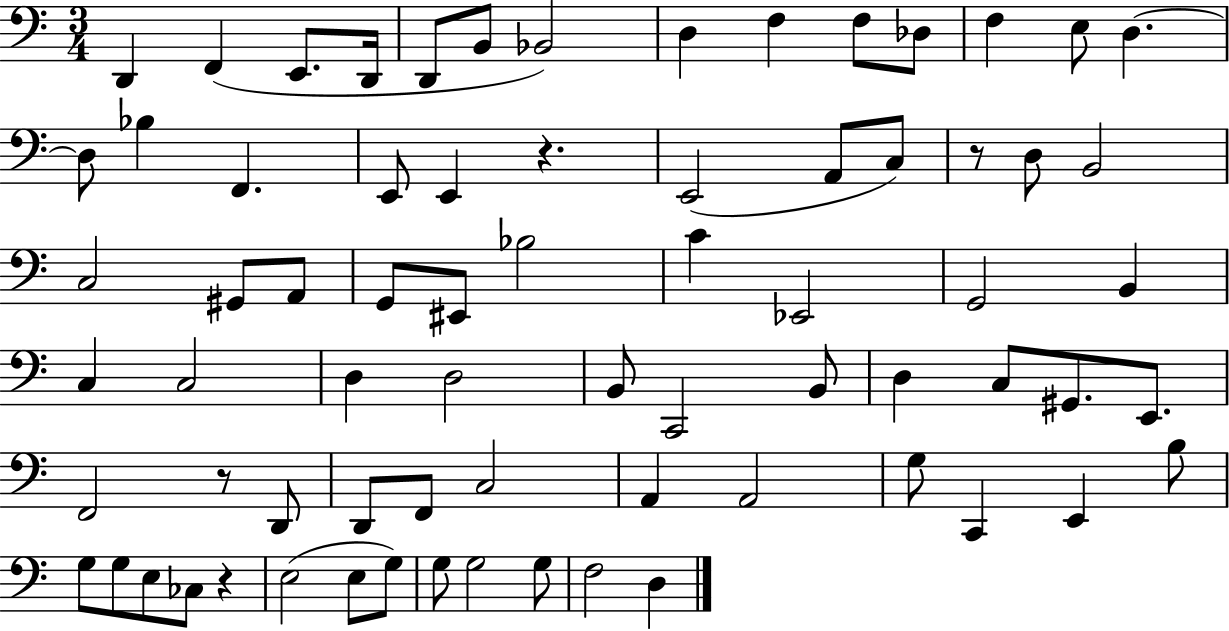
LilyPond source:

{
  \clef bass
  \numericTimeSignature
  \time 3/4
  \key c \major
  d,4 f,4( e,8. d,16 | d,8 b,8 bes,2) | d4 f4 f8 des8 | f4 e8 d4.~ | \break d8 bes4 f,4. | e,8 e,4 r4. | e,2( a,8 c8) | r8 d8 b,2 | \break c2 gis,8 a,8 | g,8 eis,8 bes2 | c'4 ees,2 | g,2 b,4 | \break c4 c2 | d4 d2 | b,8 c,2 b,8 | d4 c8 gis,8. e,8. | \break f,2 r8 d,8 | d,8 f,8 c2 | a,4 a,2 | g8 c,4 e,4 b8 | \break g8 g8 e8 ces8 r4 | e2( e8 g8) | g8 g2 g8 | f2 d4 | \break \bar "|."
}